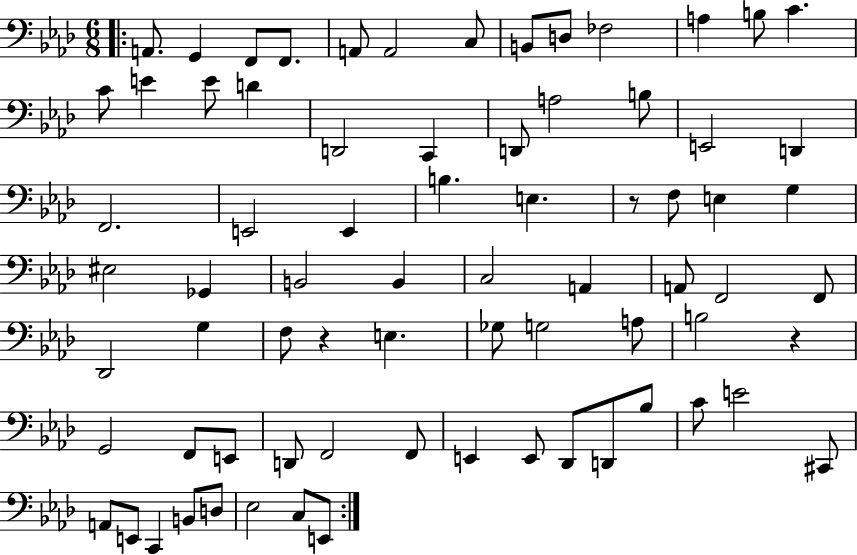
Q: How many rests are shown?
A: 3